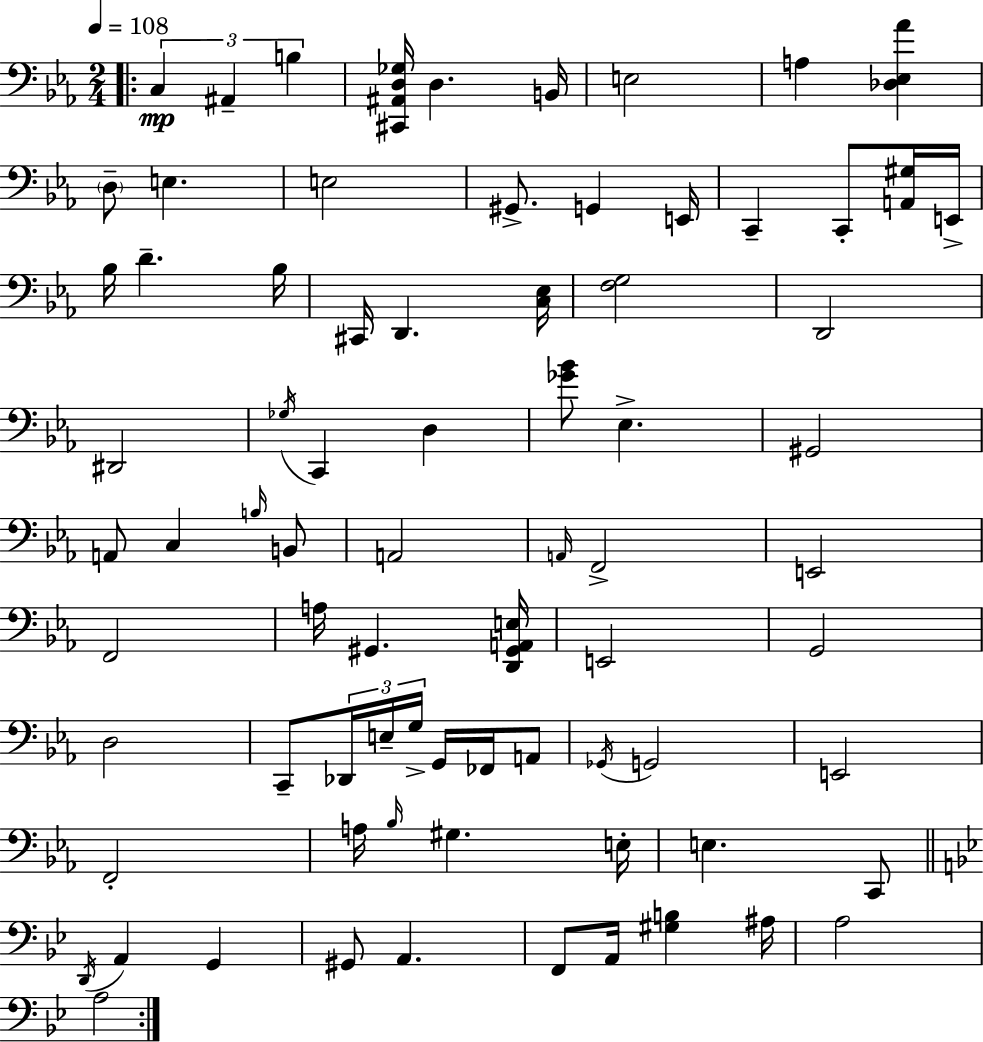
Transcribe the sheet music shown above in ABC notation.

X:1
T:
M:2/4
L:1/8
Q:1/4=108
K:Cm clef=bass
|: (3!mp!C,2 !tenuto!^A,,2 =B,2 | [^C,,^A,,D,_G,]/2 D,3 =B,,/2 | =E,4 | =A,2 [_D,E,_A]2 |
!tenuto!D, =E,3 | =E,4 | !accent!^G,,3/2 =G,,2 =E,,/2 | !tenuto!C,,2 .C,, [=A,,^G,]/2 !accent!=E,,/2 |
B,/2 !tenuto!D3 B,/2 | ^C,,/2 D,,3 [=C,E,]/2 | [F,G,]4 | D,,4 |
^D,,4 | {/_G,/2} C,,2 D,2 | [_GB] !accent!E,3 | ^G,,4 |
=A,, C,2 {=B,/2} =B,, | =A,,4 | {=A,,/2} !accent!F,,4 | =E,,4 |
F,,4 | =A,/2 ^G,,3 [D,,^G,,=A,,=E,]/2 | =E,,4 | G,,4 |
D,4 | !tenuto!C,, (3_D,,/2 !tenuto!=E,/2 !accent!G,/2 G,,/2 _F,,/2 =A,, | {/_G,,/2} =G,,4 | =E,,4 |
.F,,4 | =A,/2 {B,/2} ^G,3 .=E,/2 | =E,3 C,, ||
K:Bb clef=bass
{/D,,/2} A,,2 G,,2 | ^G,, A,,3 | F,, A,,/2 [^G,=B,]2 ^A,/2 | A,4 |
A,4 :|